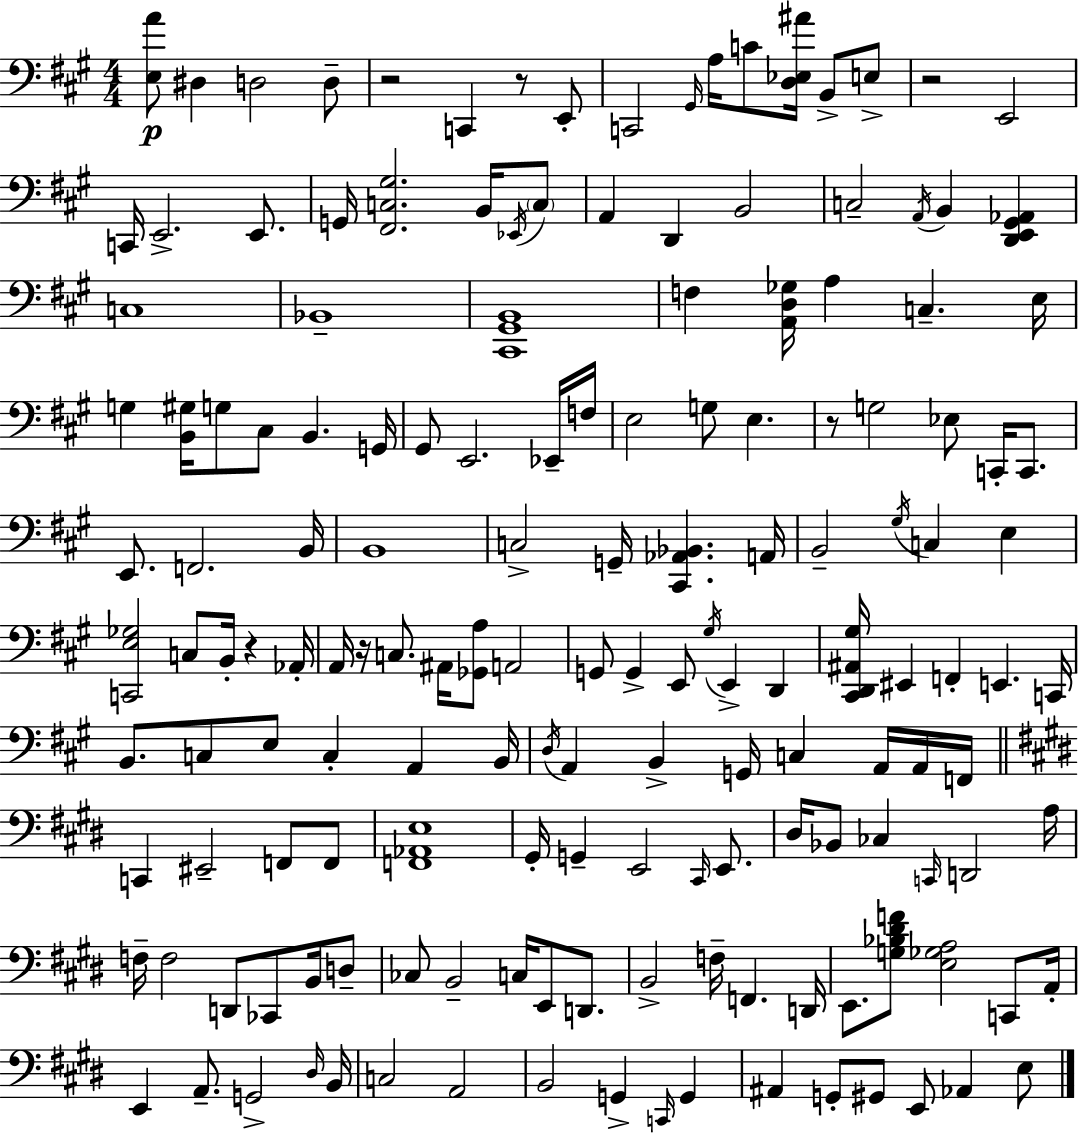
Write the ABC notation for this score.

X:1
T:
M:4/4
L:1/8
K:A clef=bass
!p![E,A] ^D,2 =D,4 !tenuto!=D, | z4 =C,,2 z .E,, | =C,,4 {G,,/2} A,/2 =C [D,_E,^A]/2 !accent!B,, !accent!=E, | z4 E,,4 |
=C,,/2 !accent!E,,6 E,,3/2 | =G,,/2 [F,,=C,^G,]6 B,,/2 {/_E,,/2} =C, | A,,2 D,,2 B,,4 | !tenuto!=C,4 {/A,,/2} B,,2 [D,,E,,G,,_A,,]2 |
=C,8 | !tenuto!_B,,8 | [C,,G,,B,,]8 | =F,2 [A,,D,_G,]/2 A,2 !tenuto!=C,3 E,/2 |
=G,2 [B,,^G,]/2 =G, C, B,,3 =G,,/2 | G,, E,,6 !tenuto!_E,,/2 =F,/2 | E,4 =G, E,3 | z =G,4 _E, .=C,,/2 =C,,3/2 |
E,,3/2 =F,,6 B,,/2 | B,,8 | !accent!=C,4 !tenuto!=G,,/2 [^C,,_A,,_B,,]3 =A,,/2 | !tenuto!B,,4 {/G,/2} =C,2 E,2 |
[=C,,E,_G,]4 =C, .B,,/2 z2 ._A,,/2 | A,,/2 z/2 =C,3/2 ^A,,/2 [_G,,=A,] =A,,4 | =G,, !accent!=G,,2 E,, {/^G,/2} !accent!E,,2 D,,2 | [C,,D,,^A,,G,]/2 ^E,,2 .=F,,2 =E,,3 =C,,/2 |
B,,3/2 =C, E, .=C,2 A,,2 B,,/2 | {/D,/2} A,,2 !accent!B,,2 =G,,/2 =C,2 A,,/2 A,,/2 =F,,/2 ||
K:E clef=bass
=C,,2 !tenuto!^E,,4 =F,, =F,, | [=F,,_A,,E,]8 | .G,,/2 !tenuto!=G,,2 E,,4 {C,,/2} E,,3/2 | D,/2 _B,, _C,2 {=C,,/2} =D,,4 A,/2 |
!tenuto!=F,/2 =F,4 =D,, _C,, B,,/2 !tenuto!=D, | _C, !tenuto!B,,4 =C,/2 E,, =D,,3/2 | !accent!B,,4 !tenuto!=F,/2 =F,,3 =D,,/2 | E,,3/2 [=G,_B,D=F] [E,_G,A,]4 =C,, .A,,/2 |
E,,2 !tenuto!A,,3/2 !accent!=G,,4 {D,/2} B,,/2 | =C,4 A,,4 | B,,4 !accent!=G,,2 {=C,,/2} =G,,2 | ^A,,2 .=G,, ^G,, E,, _A,,2 E, |]